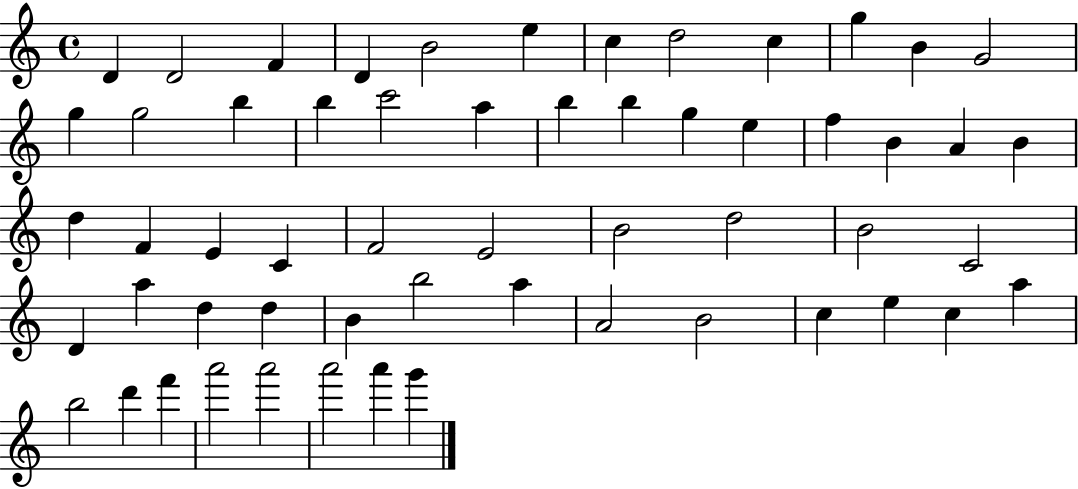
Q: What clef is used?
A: treble